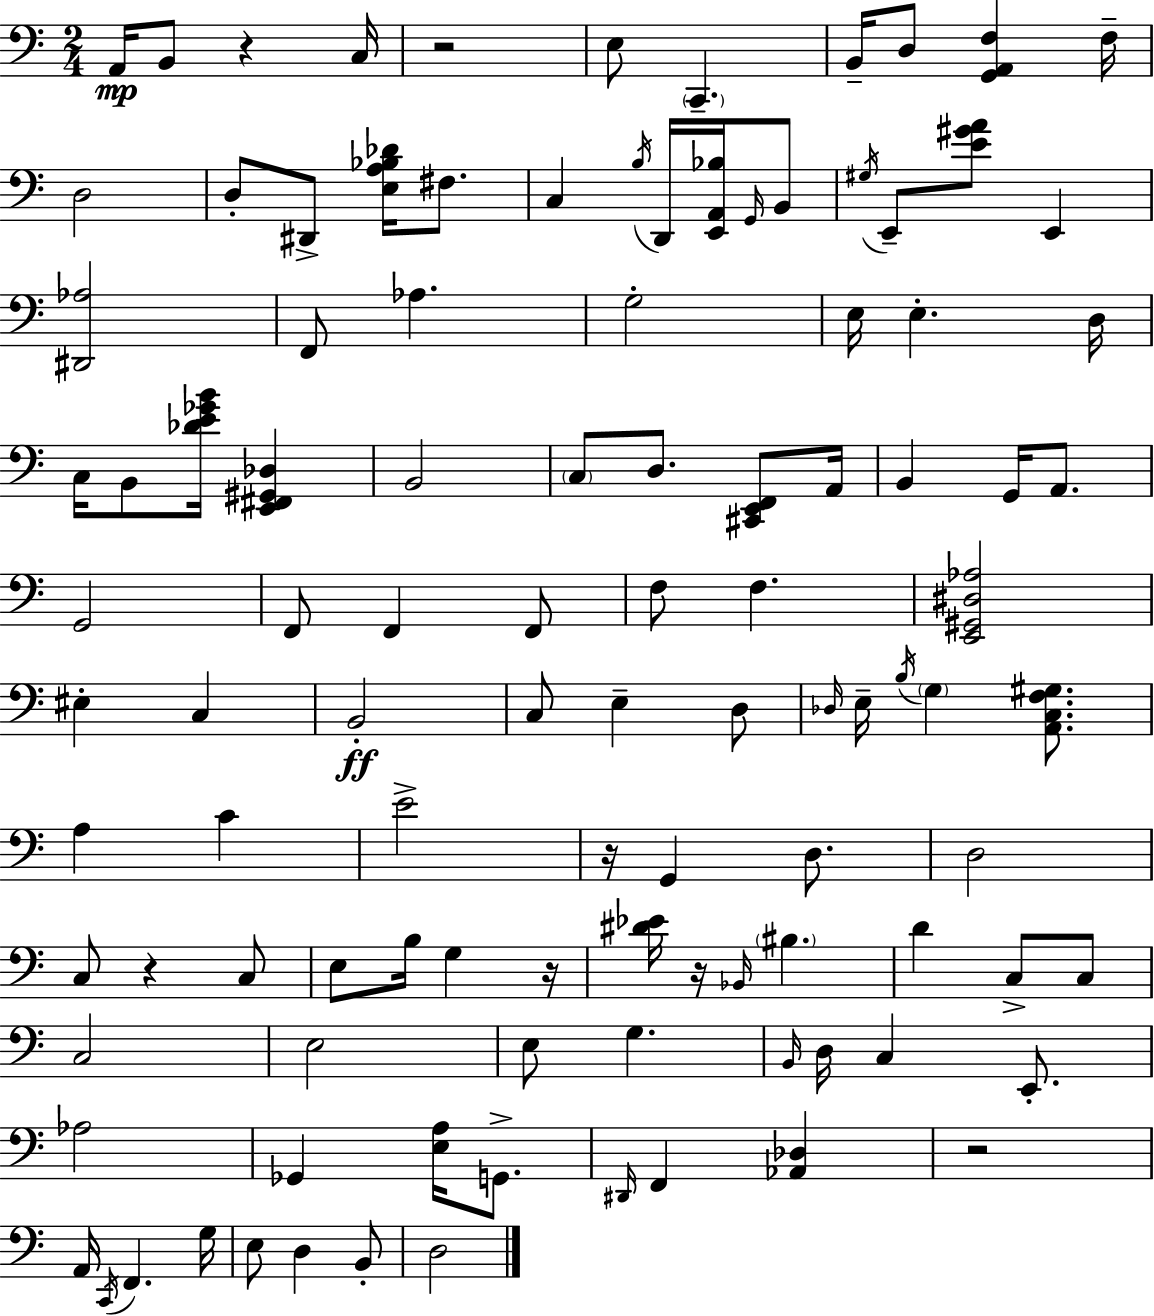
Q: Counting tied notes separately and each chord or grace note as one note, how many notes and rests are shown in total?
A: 108